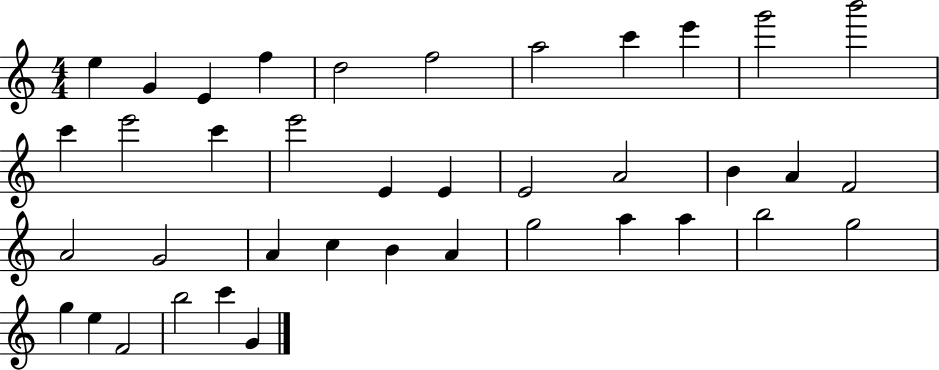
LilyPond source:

{
  \clef treble
  \numericTimeSignature
  \time 4/4
  \key c \major
  e''4 g'4 e'4 f''4 | d''2 f''2 | a''2 c'''4 e'''4 | g'''2 b'''2 | \break c'''4 e'''2 c'''4 | e'''2 e'4 e'4 | e'2 a'2 | b'4 a'4 f'2 | \break a'2 g'2 | a'4 c''4 b'4 a'4 | g''2 a''4 a''4 | b''2 g''2 | \break g''4 e''4 f'2 | b''2 c'''4 g'4 | \bar "|."
}